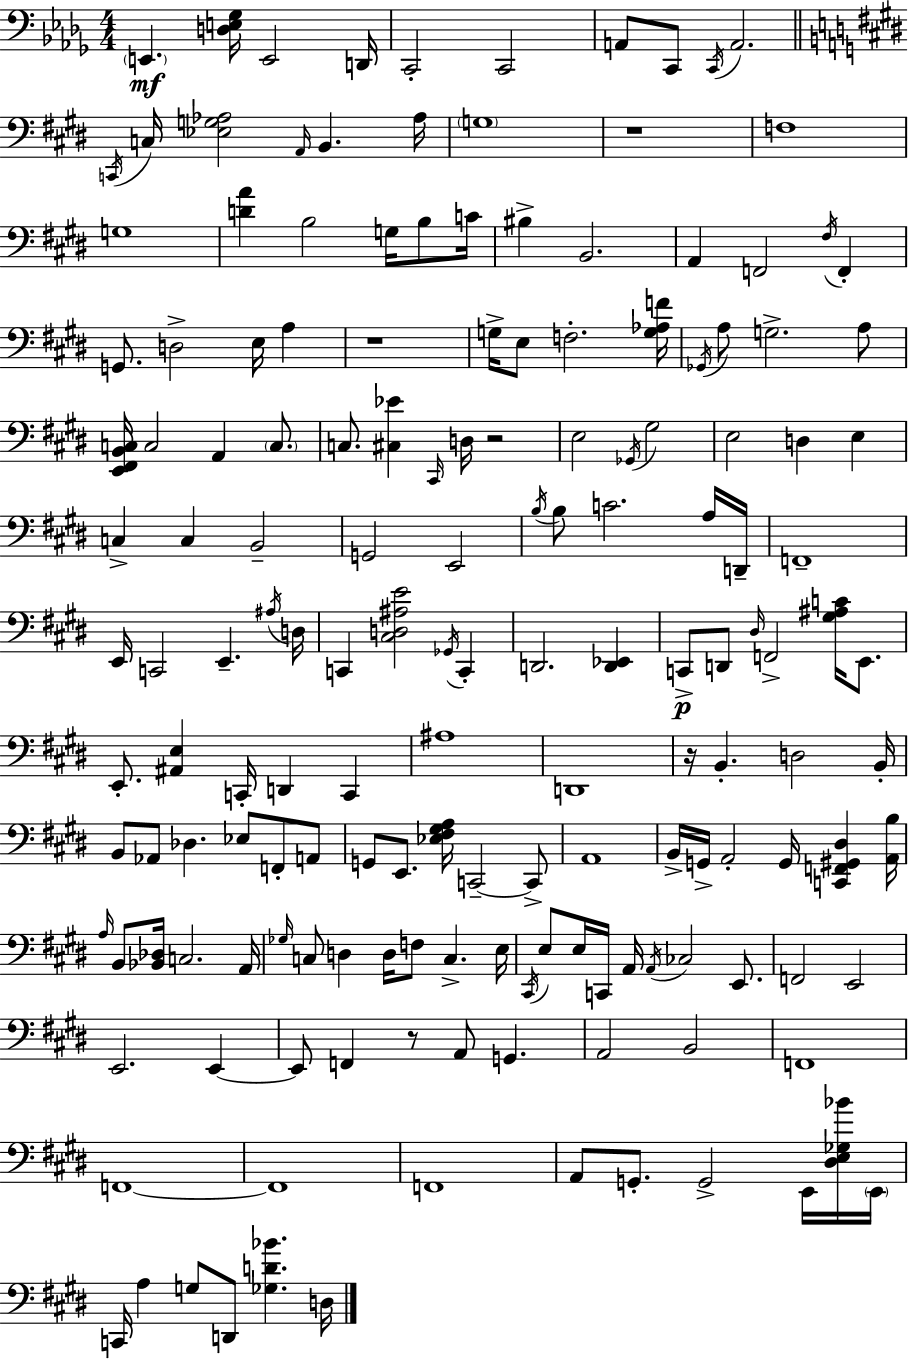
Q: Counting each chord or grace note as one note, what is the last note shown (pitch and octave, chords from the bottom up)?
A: D3